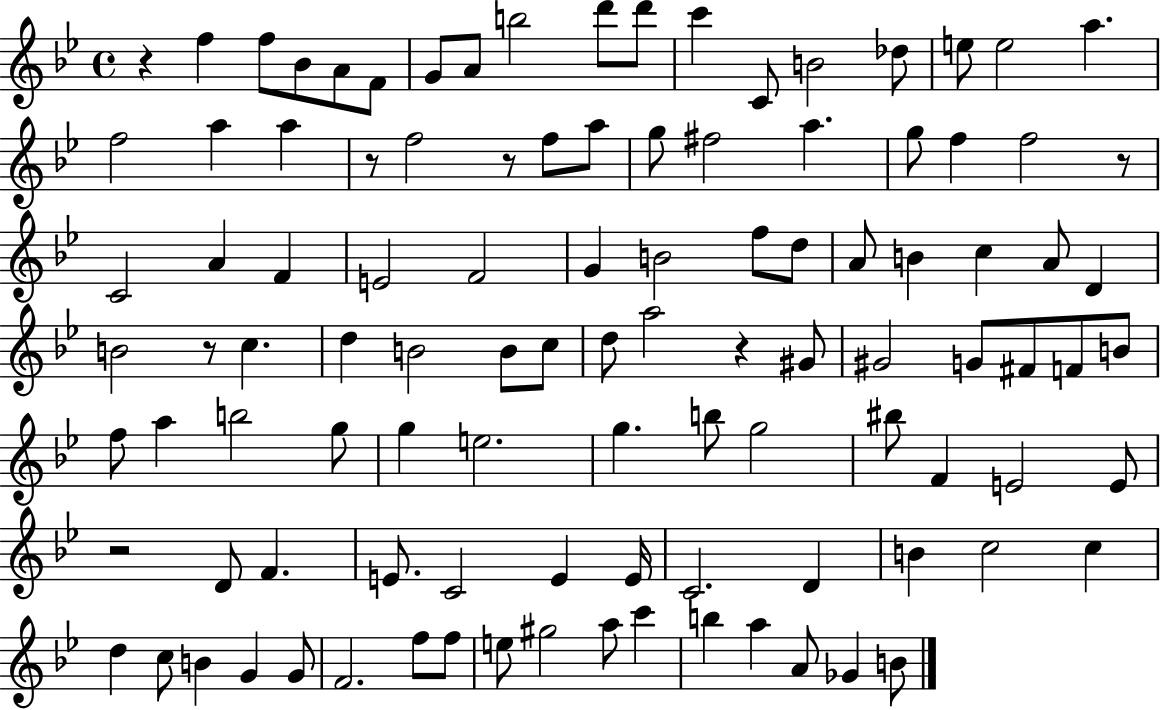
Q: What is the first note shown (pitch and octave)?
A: F5